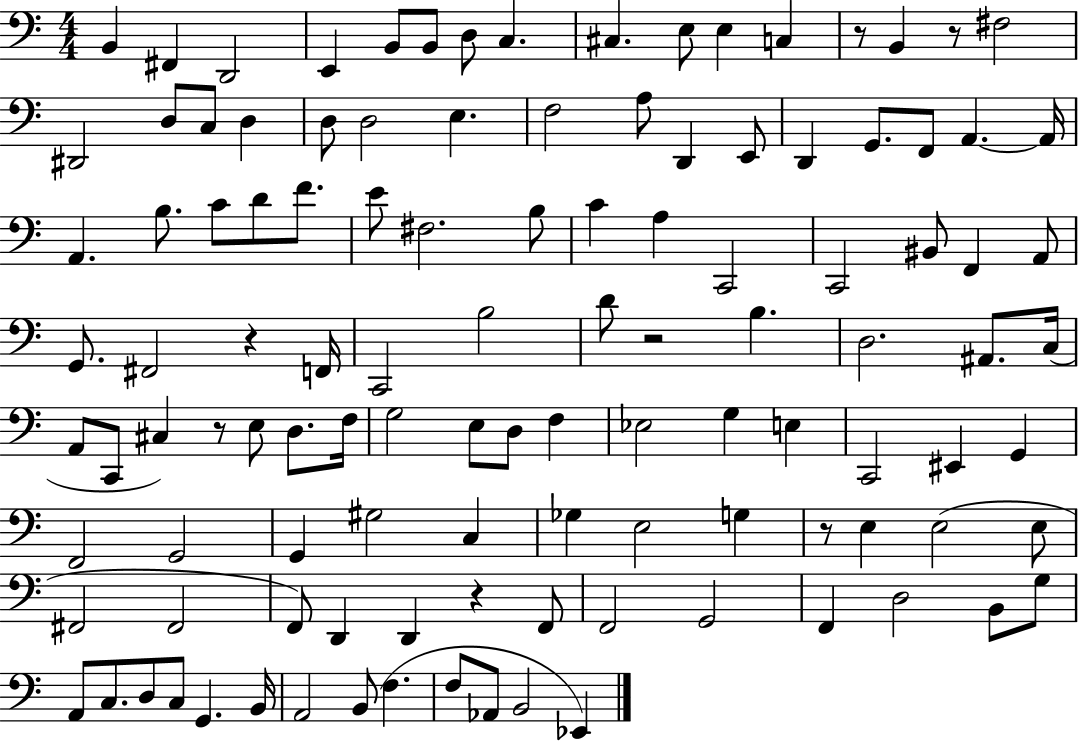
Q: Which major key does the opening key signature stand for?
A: C major